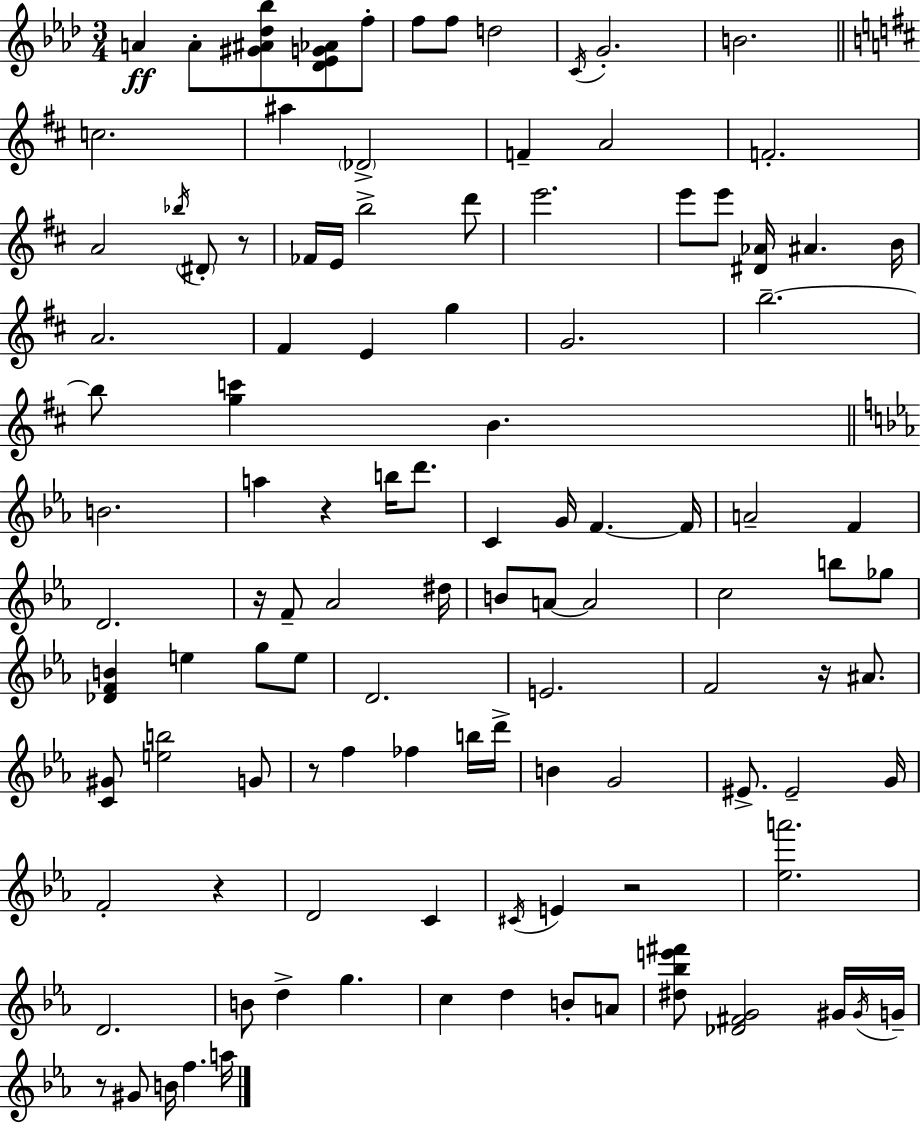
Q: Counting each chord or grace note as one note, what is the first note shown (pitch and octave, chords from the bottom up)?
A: A4